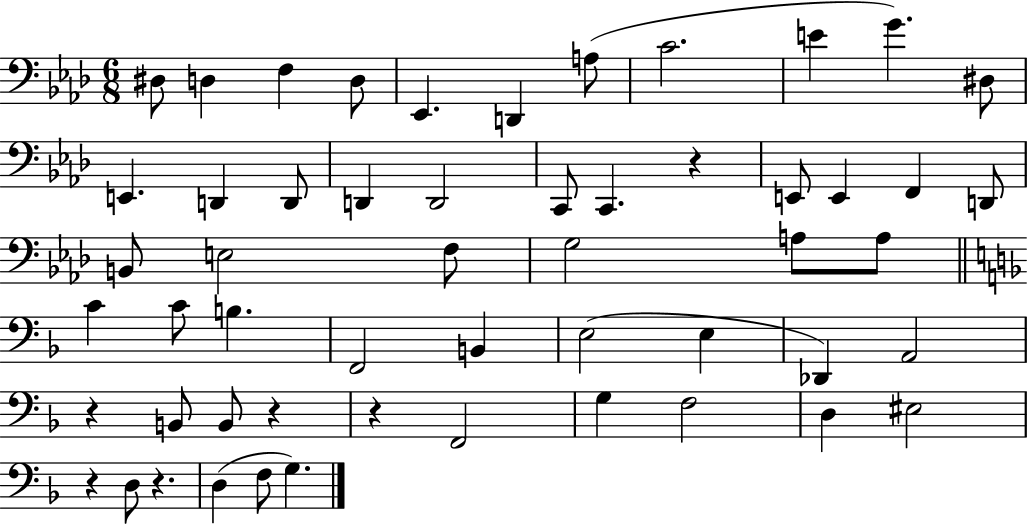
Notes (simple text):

D#3/e D3/q F3/q D3/e Eb2/q. D2/q A3/e C4/h. E4/q G4/q. D#3/e E2/q. D2/q D2/e D2/q D2/h C2/e C2/q. R/q E2/e E2/q F2/q D2/e B2/e E3/h F3/e G3/h A3/e A3/e C4/q C4/e B3/q. F2/h B2/q E3/h E3/q Db2/q A2/h R/q B2/e B2/e R/q R/q F2/h G3/q F3/h D3/q E#3/h R/q D3/e R/q. D3/q F3/e G3/q.